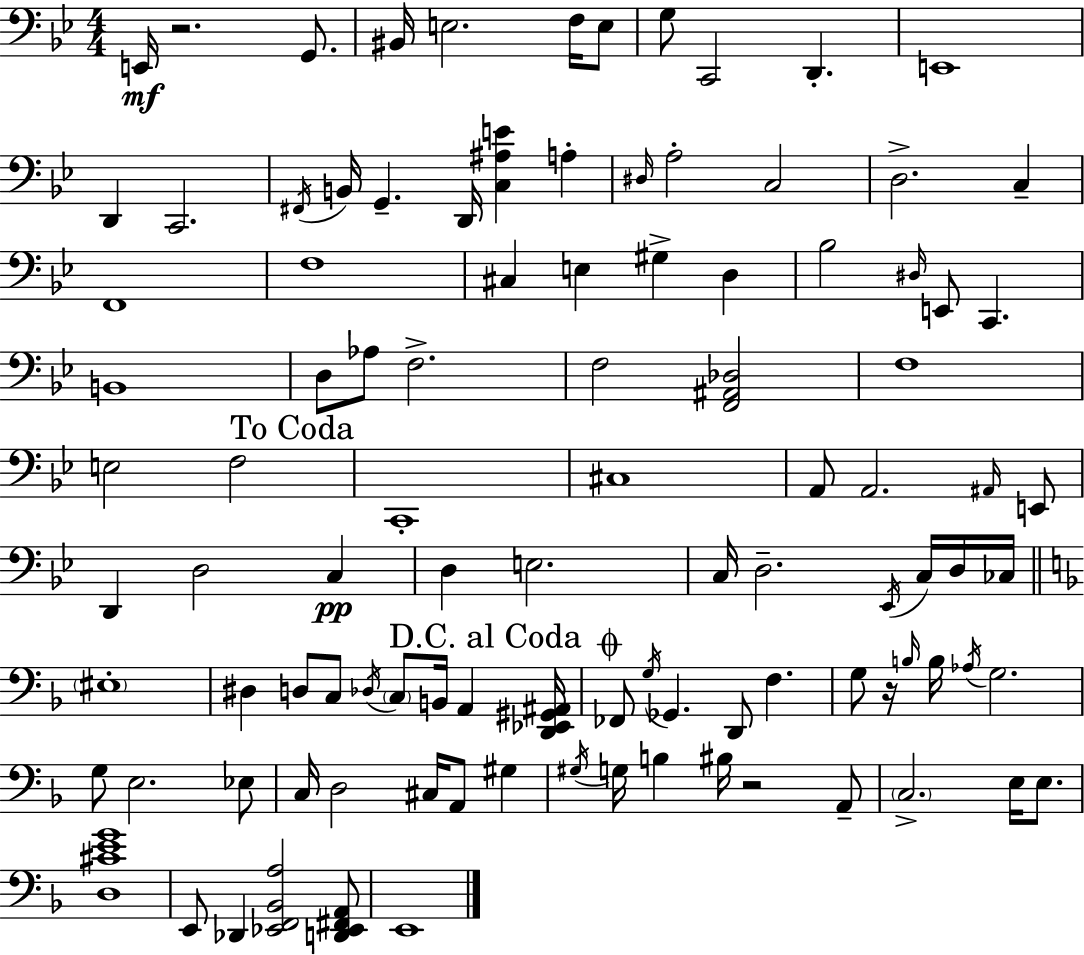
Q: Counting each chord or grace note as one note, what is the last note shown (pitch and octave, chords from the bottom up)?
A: E2